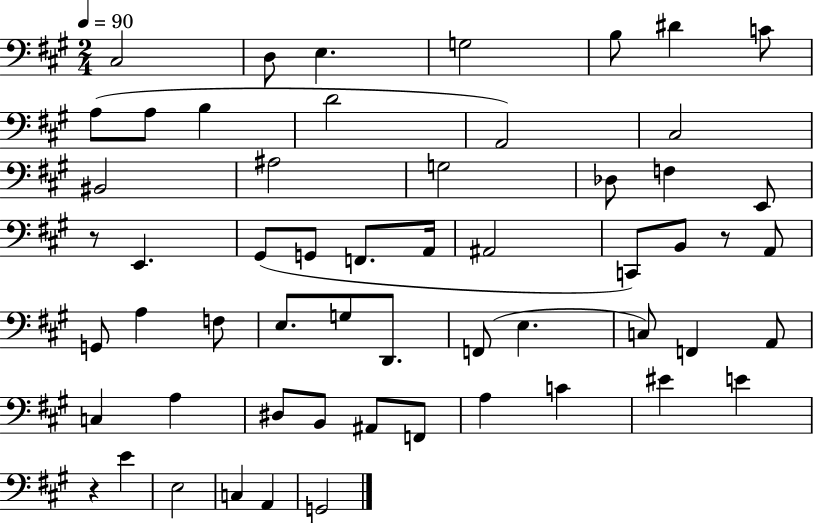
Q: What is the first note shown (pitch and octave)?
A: C#3